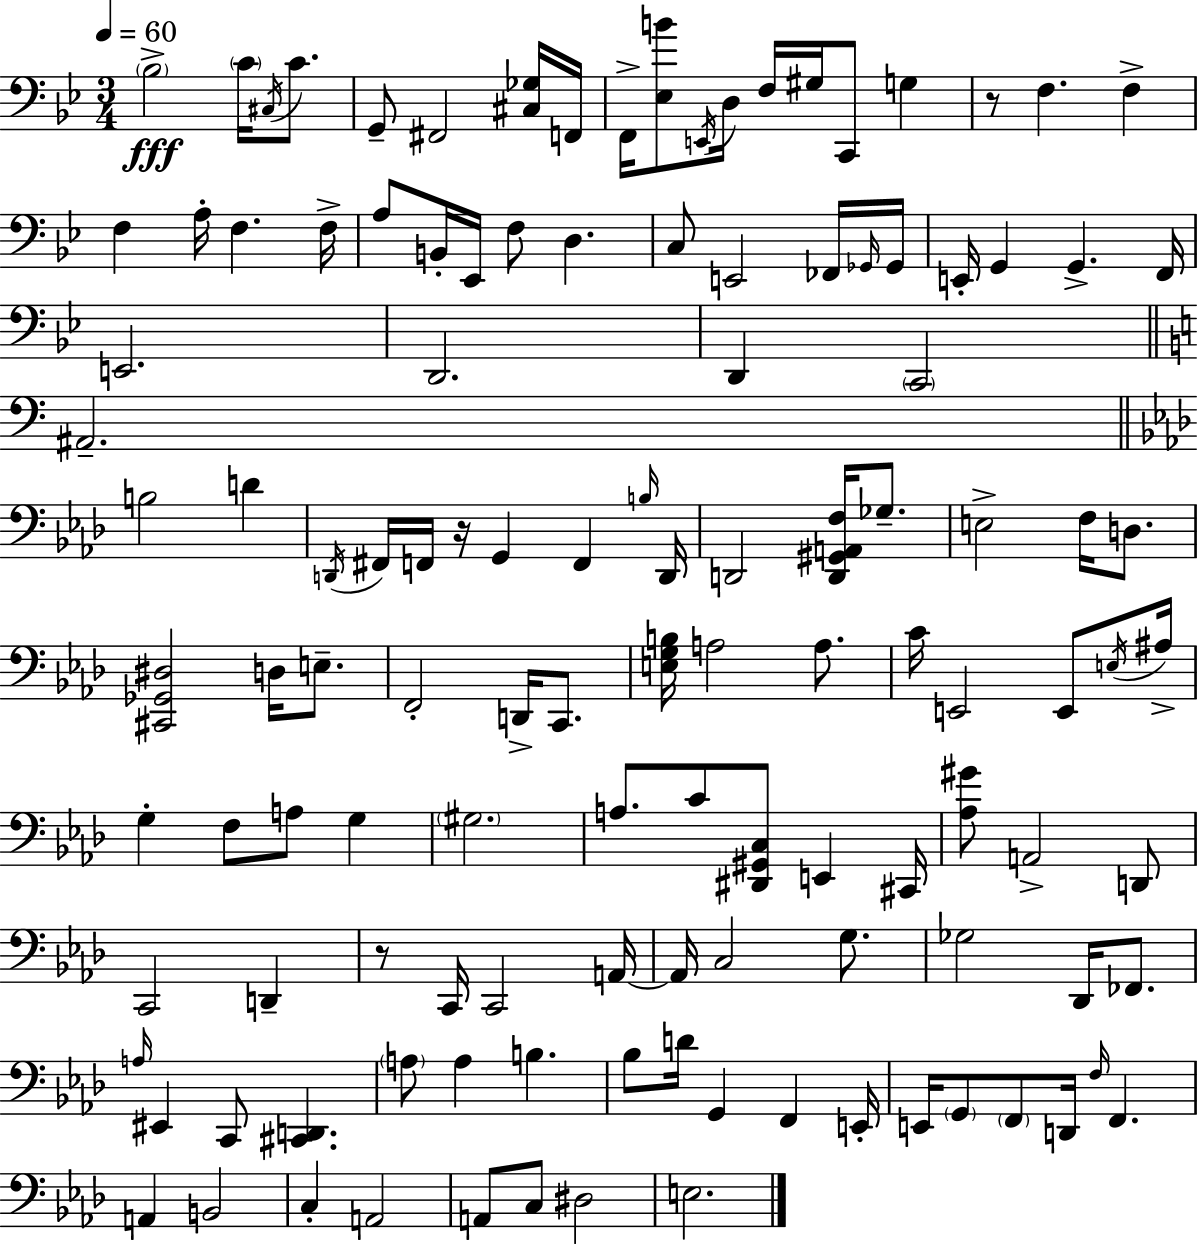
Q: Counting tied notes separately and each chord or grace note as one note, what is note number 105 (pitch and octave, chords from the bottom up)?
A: F2